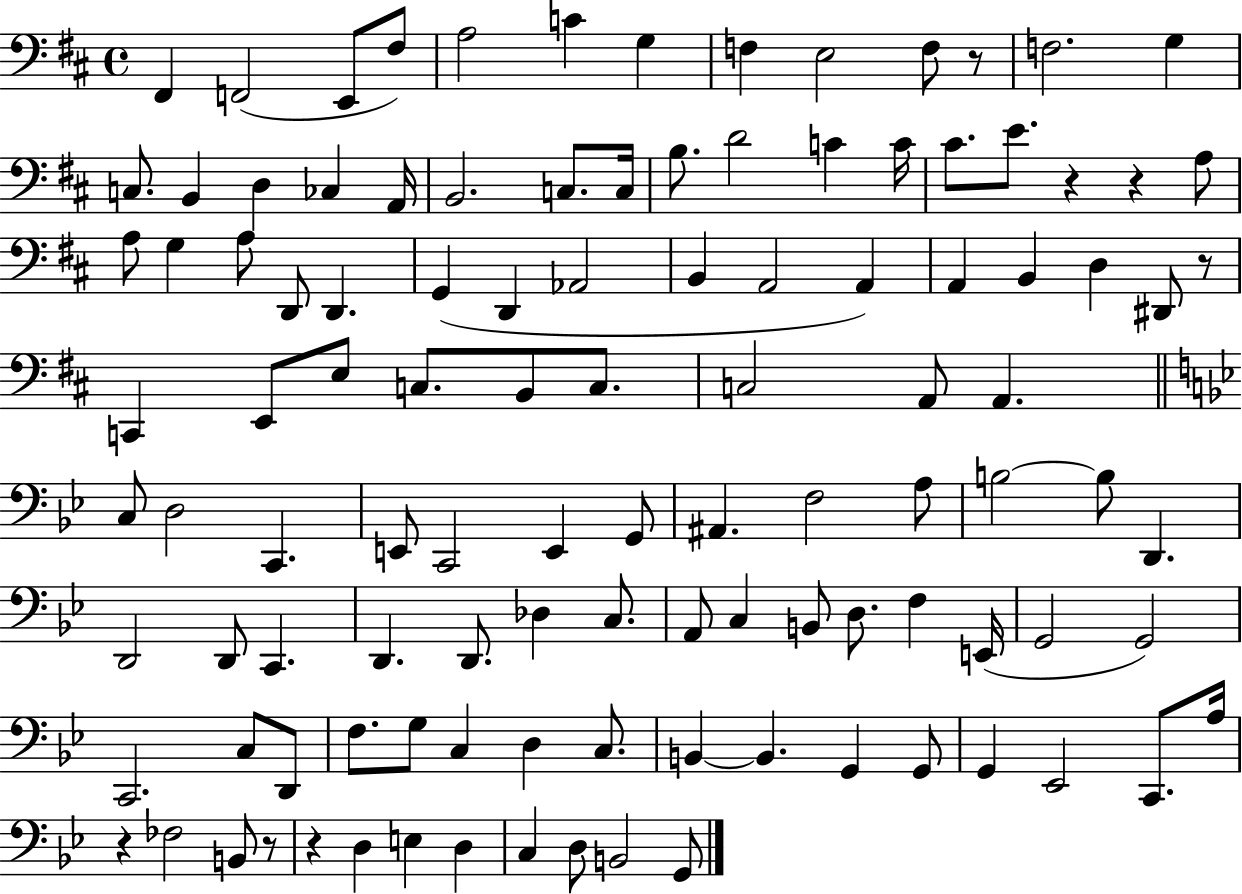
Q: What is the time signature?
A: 4/4